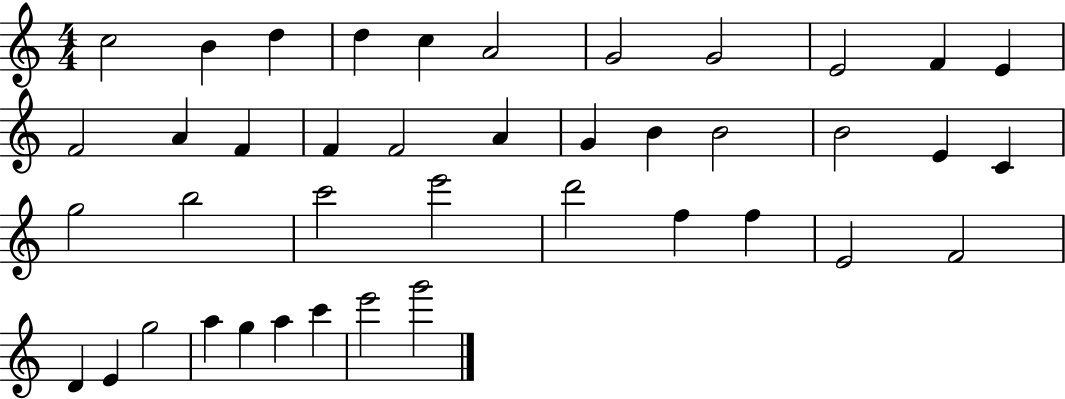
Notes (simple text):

C5/h B4/q D5/q D5/q C5/q A4/h G4/h G4/h E4/h F4/q E4/q F4/h A4/q F4/q F4/q F4/h A4/q G4/q B4/q B4/h B4/h E4/q C4/q G5/h B5/h C6/h E6/h D6/h F5/q F5/q E4/h F4/h D4/q E4/q G5/h A5/q G5/q A5/q C6/q E6/h G6/h